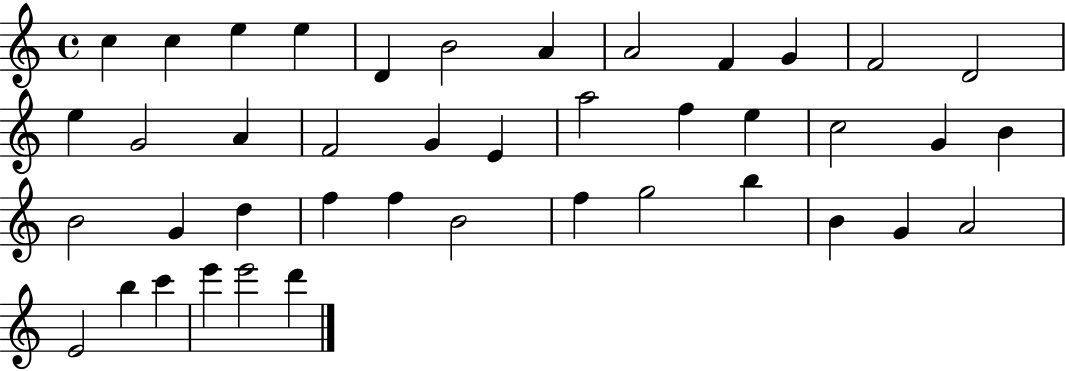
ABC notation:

X:1
T:
M:C
L:1/8
K:C
c2 c2 e2 e2 | D2 B4 A2 | A4 F2 G2 | F4 D4 |
e2 G4 A2 | F4 G2 E2 | a4 f2 e2 | c4 G2 B2 |
B4 G2 d2 | f2 f2 B4 | f2 g4 b2 | B2 G2 A4 |
E4 b2 c'2 | e'2 e'4 d'2 |]